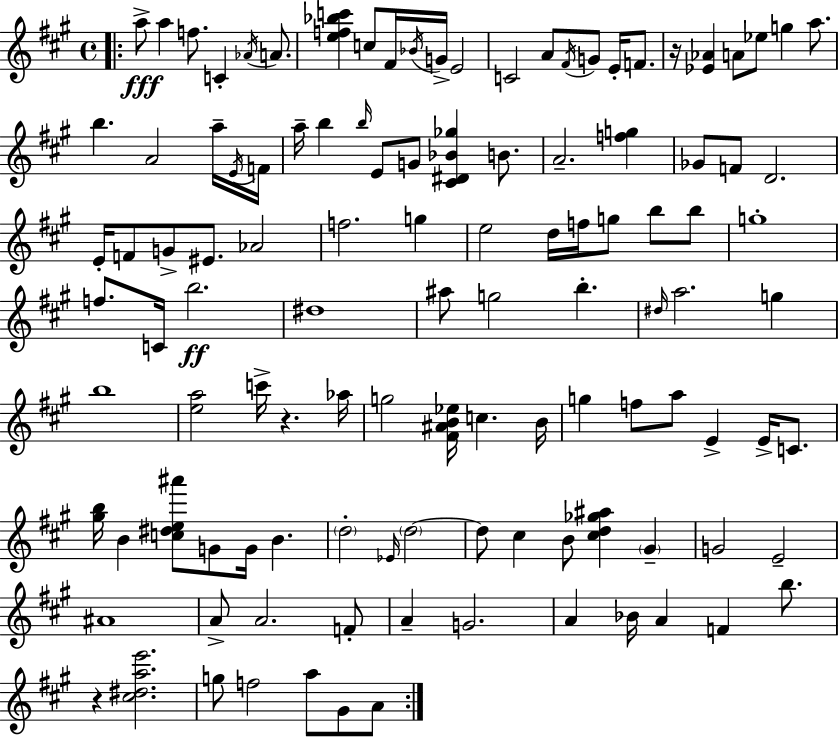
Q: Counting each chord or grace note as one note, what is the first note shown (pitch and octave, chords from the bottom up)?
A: A5